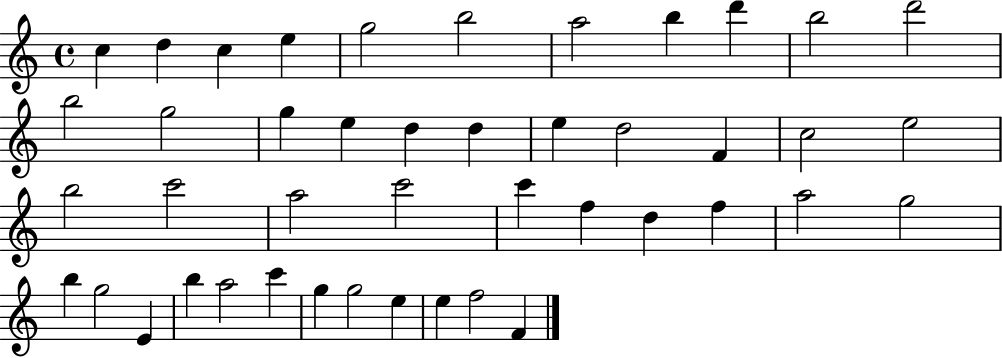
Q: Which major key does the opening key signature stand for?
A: C major